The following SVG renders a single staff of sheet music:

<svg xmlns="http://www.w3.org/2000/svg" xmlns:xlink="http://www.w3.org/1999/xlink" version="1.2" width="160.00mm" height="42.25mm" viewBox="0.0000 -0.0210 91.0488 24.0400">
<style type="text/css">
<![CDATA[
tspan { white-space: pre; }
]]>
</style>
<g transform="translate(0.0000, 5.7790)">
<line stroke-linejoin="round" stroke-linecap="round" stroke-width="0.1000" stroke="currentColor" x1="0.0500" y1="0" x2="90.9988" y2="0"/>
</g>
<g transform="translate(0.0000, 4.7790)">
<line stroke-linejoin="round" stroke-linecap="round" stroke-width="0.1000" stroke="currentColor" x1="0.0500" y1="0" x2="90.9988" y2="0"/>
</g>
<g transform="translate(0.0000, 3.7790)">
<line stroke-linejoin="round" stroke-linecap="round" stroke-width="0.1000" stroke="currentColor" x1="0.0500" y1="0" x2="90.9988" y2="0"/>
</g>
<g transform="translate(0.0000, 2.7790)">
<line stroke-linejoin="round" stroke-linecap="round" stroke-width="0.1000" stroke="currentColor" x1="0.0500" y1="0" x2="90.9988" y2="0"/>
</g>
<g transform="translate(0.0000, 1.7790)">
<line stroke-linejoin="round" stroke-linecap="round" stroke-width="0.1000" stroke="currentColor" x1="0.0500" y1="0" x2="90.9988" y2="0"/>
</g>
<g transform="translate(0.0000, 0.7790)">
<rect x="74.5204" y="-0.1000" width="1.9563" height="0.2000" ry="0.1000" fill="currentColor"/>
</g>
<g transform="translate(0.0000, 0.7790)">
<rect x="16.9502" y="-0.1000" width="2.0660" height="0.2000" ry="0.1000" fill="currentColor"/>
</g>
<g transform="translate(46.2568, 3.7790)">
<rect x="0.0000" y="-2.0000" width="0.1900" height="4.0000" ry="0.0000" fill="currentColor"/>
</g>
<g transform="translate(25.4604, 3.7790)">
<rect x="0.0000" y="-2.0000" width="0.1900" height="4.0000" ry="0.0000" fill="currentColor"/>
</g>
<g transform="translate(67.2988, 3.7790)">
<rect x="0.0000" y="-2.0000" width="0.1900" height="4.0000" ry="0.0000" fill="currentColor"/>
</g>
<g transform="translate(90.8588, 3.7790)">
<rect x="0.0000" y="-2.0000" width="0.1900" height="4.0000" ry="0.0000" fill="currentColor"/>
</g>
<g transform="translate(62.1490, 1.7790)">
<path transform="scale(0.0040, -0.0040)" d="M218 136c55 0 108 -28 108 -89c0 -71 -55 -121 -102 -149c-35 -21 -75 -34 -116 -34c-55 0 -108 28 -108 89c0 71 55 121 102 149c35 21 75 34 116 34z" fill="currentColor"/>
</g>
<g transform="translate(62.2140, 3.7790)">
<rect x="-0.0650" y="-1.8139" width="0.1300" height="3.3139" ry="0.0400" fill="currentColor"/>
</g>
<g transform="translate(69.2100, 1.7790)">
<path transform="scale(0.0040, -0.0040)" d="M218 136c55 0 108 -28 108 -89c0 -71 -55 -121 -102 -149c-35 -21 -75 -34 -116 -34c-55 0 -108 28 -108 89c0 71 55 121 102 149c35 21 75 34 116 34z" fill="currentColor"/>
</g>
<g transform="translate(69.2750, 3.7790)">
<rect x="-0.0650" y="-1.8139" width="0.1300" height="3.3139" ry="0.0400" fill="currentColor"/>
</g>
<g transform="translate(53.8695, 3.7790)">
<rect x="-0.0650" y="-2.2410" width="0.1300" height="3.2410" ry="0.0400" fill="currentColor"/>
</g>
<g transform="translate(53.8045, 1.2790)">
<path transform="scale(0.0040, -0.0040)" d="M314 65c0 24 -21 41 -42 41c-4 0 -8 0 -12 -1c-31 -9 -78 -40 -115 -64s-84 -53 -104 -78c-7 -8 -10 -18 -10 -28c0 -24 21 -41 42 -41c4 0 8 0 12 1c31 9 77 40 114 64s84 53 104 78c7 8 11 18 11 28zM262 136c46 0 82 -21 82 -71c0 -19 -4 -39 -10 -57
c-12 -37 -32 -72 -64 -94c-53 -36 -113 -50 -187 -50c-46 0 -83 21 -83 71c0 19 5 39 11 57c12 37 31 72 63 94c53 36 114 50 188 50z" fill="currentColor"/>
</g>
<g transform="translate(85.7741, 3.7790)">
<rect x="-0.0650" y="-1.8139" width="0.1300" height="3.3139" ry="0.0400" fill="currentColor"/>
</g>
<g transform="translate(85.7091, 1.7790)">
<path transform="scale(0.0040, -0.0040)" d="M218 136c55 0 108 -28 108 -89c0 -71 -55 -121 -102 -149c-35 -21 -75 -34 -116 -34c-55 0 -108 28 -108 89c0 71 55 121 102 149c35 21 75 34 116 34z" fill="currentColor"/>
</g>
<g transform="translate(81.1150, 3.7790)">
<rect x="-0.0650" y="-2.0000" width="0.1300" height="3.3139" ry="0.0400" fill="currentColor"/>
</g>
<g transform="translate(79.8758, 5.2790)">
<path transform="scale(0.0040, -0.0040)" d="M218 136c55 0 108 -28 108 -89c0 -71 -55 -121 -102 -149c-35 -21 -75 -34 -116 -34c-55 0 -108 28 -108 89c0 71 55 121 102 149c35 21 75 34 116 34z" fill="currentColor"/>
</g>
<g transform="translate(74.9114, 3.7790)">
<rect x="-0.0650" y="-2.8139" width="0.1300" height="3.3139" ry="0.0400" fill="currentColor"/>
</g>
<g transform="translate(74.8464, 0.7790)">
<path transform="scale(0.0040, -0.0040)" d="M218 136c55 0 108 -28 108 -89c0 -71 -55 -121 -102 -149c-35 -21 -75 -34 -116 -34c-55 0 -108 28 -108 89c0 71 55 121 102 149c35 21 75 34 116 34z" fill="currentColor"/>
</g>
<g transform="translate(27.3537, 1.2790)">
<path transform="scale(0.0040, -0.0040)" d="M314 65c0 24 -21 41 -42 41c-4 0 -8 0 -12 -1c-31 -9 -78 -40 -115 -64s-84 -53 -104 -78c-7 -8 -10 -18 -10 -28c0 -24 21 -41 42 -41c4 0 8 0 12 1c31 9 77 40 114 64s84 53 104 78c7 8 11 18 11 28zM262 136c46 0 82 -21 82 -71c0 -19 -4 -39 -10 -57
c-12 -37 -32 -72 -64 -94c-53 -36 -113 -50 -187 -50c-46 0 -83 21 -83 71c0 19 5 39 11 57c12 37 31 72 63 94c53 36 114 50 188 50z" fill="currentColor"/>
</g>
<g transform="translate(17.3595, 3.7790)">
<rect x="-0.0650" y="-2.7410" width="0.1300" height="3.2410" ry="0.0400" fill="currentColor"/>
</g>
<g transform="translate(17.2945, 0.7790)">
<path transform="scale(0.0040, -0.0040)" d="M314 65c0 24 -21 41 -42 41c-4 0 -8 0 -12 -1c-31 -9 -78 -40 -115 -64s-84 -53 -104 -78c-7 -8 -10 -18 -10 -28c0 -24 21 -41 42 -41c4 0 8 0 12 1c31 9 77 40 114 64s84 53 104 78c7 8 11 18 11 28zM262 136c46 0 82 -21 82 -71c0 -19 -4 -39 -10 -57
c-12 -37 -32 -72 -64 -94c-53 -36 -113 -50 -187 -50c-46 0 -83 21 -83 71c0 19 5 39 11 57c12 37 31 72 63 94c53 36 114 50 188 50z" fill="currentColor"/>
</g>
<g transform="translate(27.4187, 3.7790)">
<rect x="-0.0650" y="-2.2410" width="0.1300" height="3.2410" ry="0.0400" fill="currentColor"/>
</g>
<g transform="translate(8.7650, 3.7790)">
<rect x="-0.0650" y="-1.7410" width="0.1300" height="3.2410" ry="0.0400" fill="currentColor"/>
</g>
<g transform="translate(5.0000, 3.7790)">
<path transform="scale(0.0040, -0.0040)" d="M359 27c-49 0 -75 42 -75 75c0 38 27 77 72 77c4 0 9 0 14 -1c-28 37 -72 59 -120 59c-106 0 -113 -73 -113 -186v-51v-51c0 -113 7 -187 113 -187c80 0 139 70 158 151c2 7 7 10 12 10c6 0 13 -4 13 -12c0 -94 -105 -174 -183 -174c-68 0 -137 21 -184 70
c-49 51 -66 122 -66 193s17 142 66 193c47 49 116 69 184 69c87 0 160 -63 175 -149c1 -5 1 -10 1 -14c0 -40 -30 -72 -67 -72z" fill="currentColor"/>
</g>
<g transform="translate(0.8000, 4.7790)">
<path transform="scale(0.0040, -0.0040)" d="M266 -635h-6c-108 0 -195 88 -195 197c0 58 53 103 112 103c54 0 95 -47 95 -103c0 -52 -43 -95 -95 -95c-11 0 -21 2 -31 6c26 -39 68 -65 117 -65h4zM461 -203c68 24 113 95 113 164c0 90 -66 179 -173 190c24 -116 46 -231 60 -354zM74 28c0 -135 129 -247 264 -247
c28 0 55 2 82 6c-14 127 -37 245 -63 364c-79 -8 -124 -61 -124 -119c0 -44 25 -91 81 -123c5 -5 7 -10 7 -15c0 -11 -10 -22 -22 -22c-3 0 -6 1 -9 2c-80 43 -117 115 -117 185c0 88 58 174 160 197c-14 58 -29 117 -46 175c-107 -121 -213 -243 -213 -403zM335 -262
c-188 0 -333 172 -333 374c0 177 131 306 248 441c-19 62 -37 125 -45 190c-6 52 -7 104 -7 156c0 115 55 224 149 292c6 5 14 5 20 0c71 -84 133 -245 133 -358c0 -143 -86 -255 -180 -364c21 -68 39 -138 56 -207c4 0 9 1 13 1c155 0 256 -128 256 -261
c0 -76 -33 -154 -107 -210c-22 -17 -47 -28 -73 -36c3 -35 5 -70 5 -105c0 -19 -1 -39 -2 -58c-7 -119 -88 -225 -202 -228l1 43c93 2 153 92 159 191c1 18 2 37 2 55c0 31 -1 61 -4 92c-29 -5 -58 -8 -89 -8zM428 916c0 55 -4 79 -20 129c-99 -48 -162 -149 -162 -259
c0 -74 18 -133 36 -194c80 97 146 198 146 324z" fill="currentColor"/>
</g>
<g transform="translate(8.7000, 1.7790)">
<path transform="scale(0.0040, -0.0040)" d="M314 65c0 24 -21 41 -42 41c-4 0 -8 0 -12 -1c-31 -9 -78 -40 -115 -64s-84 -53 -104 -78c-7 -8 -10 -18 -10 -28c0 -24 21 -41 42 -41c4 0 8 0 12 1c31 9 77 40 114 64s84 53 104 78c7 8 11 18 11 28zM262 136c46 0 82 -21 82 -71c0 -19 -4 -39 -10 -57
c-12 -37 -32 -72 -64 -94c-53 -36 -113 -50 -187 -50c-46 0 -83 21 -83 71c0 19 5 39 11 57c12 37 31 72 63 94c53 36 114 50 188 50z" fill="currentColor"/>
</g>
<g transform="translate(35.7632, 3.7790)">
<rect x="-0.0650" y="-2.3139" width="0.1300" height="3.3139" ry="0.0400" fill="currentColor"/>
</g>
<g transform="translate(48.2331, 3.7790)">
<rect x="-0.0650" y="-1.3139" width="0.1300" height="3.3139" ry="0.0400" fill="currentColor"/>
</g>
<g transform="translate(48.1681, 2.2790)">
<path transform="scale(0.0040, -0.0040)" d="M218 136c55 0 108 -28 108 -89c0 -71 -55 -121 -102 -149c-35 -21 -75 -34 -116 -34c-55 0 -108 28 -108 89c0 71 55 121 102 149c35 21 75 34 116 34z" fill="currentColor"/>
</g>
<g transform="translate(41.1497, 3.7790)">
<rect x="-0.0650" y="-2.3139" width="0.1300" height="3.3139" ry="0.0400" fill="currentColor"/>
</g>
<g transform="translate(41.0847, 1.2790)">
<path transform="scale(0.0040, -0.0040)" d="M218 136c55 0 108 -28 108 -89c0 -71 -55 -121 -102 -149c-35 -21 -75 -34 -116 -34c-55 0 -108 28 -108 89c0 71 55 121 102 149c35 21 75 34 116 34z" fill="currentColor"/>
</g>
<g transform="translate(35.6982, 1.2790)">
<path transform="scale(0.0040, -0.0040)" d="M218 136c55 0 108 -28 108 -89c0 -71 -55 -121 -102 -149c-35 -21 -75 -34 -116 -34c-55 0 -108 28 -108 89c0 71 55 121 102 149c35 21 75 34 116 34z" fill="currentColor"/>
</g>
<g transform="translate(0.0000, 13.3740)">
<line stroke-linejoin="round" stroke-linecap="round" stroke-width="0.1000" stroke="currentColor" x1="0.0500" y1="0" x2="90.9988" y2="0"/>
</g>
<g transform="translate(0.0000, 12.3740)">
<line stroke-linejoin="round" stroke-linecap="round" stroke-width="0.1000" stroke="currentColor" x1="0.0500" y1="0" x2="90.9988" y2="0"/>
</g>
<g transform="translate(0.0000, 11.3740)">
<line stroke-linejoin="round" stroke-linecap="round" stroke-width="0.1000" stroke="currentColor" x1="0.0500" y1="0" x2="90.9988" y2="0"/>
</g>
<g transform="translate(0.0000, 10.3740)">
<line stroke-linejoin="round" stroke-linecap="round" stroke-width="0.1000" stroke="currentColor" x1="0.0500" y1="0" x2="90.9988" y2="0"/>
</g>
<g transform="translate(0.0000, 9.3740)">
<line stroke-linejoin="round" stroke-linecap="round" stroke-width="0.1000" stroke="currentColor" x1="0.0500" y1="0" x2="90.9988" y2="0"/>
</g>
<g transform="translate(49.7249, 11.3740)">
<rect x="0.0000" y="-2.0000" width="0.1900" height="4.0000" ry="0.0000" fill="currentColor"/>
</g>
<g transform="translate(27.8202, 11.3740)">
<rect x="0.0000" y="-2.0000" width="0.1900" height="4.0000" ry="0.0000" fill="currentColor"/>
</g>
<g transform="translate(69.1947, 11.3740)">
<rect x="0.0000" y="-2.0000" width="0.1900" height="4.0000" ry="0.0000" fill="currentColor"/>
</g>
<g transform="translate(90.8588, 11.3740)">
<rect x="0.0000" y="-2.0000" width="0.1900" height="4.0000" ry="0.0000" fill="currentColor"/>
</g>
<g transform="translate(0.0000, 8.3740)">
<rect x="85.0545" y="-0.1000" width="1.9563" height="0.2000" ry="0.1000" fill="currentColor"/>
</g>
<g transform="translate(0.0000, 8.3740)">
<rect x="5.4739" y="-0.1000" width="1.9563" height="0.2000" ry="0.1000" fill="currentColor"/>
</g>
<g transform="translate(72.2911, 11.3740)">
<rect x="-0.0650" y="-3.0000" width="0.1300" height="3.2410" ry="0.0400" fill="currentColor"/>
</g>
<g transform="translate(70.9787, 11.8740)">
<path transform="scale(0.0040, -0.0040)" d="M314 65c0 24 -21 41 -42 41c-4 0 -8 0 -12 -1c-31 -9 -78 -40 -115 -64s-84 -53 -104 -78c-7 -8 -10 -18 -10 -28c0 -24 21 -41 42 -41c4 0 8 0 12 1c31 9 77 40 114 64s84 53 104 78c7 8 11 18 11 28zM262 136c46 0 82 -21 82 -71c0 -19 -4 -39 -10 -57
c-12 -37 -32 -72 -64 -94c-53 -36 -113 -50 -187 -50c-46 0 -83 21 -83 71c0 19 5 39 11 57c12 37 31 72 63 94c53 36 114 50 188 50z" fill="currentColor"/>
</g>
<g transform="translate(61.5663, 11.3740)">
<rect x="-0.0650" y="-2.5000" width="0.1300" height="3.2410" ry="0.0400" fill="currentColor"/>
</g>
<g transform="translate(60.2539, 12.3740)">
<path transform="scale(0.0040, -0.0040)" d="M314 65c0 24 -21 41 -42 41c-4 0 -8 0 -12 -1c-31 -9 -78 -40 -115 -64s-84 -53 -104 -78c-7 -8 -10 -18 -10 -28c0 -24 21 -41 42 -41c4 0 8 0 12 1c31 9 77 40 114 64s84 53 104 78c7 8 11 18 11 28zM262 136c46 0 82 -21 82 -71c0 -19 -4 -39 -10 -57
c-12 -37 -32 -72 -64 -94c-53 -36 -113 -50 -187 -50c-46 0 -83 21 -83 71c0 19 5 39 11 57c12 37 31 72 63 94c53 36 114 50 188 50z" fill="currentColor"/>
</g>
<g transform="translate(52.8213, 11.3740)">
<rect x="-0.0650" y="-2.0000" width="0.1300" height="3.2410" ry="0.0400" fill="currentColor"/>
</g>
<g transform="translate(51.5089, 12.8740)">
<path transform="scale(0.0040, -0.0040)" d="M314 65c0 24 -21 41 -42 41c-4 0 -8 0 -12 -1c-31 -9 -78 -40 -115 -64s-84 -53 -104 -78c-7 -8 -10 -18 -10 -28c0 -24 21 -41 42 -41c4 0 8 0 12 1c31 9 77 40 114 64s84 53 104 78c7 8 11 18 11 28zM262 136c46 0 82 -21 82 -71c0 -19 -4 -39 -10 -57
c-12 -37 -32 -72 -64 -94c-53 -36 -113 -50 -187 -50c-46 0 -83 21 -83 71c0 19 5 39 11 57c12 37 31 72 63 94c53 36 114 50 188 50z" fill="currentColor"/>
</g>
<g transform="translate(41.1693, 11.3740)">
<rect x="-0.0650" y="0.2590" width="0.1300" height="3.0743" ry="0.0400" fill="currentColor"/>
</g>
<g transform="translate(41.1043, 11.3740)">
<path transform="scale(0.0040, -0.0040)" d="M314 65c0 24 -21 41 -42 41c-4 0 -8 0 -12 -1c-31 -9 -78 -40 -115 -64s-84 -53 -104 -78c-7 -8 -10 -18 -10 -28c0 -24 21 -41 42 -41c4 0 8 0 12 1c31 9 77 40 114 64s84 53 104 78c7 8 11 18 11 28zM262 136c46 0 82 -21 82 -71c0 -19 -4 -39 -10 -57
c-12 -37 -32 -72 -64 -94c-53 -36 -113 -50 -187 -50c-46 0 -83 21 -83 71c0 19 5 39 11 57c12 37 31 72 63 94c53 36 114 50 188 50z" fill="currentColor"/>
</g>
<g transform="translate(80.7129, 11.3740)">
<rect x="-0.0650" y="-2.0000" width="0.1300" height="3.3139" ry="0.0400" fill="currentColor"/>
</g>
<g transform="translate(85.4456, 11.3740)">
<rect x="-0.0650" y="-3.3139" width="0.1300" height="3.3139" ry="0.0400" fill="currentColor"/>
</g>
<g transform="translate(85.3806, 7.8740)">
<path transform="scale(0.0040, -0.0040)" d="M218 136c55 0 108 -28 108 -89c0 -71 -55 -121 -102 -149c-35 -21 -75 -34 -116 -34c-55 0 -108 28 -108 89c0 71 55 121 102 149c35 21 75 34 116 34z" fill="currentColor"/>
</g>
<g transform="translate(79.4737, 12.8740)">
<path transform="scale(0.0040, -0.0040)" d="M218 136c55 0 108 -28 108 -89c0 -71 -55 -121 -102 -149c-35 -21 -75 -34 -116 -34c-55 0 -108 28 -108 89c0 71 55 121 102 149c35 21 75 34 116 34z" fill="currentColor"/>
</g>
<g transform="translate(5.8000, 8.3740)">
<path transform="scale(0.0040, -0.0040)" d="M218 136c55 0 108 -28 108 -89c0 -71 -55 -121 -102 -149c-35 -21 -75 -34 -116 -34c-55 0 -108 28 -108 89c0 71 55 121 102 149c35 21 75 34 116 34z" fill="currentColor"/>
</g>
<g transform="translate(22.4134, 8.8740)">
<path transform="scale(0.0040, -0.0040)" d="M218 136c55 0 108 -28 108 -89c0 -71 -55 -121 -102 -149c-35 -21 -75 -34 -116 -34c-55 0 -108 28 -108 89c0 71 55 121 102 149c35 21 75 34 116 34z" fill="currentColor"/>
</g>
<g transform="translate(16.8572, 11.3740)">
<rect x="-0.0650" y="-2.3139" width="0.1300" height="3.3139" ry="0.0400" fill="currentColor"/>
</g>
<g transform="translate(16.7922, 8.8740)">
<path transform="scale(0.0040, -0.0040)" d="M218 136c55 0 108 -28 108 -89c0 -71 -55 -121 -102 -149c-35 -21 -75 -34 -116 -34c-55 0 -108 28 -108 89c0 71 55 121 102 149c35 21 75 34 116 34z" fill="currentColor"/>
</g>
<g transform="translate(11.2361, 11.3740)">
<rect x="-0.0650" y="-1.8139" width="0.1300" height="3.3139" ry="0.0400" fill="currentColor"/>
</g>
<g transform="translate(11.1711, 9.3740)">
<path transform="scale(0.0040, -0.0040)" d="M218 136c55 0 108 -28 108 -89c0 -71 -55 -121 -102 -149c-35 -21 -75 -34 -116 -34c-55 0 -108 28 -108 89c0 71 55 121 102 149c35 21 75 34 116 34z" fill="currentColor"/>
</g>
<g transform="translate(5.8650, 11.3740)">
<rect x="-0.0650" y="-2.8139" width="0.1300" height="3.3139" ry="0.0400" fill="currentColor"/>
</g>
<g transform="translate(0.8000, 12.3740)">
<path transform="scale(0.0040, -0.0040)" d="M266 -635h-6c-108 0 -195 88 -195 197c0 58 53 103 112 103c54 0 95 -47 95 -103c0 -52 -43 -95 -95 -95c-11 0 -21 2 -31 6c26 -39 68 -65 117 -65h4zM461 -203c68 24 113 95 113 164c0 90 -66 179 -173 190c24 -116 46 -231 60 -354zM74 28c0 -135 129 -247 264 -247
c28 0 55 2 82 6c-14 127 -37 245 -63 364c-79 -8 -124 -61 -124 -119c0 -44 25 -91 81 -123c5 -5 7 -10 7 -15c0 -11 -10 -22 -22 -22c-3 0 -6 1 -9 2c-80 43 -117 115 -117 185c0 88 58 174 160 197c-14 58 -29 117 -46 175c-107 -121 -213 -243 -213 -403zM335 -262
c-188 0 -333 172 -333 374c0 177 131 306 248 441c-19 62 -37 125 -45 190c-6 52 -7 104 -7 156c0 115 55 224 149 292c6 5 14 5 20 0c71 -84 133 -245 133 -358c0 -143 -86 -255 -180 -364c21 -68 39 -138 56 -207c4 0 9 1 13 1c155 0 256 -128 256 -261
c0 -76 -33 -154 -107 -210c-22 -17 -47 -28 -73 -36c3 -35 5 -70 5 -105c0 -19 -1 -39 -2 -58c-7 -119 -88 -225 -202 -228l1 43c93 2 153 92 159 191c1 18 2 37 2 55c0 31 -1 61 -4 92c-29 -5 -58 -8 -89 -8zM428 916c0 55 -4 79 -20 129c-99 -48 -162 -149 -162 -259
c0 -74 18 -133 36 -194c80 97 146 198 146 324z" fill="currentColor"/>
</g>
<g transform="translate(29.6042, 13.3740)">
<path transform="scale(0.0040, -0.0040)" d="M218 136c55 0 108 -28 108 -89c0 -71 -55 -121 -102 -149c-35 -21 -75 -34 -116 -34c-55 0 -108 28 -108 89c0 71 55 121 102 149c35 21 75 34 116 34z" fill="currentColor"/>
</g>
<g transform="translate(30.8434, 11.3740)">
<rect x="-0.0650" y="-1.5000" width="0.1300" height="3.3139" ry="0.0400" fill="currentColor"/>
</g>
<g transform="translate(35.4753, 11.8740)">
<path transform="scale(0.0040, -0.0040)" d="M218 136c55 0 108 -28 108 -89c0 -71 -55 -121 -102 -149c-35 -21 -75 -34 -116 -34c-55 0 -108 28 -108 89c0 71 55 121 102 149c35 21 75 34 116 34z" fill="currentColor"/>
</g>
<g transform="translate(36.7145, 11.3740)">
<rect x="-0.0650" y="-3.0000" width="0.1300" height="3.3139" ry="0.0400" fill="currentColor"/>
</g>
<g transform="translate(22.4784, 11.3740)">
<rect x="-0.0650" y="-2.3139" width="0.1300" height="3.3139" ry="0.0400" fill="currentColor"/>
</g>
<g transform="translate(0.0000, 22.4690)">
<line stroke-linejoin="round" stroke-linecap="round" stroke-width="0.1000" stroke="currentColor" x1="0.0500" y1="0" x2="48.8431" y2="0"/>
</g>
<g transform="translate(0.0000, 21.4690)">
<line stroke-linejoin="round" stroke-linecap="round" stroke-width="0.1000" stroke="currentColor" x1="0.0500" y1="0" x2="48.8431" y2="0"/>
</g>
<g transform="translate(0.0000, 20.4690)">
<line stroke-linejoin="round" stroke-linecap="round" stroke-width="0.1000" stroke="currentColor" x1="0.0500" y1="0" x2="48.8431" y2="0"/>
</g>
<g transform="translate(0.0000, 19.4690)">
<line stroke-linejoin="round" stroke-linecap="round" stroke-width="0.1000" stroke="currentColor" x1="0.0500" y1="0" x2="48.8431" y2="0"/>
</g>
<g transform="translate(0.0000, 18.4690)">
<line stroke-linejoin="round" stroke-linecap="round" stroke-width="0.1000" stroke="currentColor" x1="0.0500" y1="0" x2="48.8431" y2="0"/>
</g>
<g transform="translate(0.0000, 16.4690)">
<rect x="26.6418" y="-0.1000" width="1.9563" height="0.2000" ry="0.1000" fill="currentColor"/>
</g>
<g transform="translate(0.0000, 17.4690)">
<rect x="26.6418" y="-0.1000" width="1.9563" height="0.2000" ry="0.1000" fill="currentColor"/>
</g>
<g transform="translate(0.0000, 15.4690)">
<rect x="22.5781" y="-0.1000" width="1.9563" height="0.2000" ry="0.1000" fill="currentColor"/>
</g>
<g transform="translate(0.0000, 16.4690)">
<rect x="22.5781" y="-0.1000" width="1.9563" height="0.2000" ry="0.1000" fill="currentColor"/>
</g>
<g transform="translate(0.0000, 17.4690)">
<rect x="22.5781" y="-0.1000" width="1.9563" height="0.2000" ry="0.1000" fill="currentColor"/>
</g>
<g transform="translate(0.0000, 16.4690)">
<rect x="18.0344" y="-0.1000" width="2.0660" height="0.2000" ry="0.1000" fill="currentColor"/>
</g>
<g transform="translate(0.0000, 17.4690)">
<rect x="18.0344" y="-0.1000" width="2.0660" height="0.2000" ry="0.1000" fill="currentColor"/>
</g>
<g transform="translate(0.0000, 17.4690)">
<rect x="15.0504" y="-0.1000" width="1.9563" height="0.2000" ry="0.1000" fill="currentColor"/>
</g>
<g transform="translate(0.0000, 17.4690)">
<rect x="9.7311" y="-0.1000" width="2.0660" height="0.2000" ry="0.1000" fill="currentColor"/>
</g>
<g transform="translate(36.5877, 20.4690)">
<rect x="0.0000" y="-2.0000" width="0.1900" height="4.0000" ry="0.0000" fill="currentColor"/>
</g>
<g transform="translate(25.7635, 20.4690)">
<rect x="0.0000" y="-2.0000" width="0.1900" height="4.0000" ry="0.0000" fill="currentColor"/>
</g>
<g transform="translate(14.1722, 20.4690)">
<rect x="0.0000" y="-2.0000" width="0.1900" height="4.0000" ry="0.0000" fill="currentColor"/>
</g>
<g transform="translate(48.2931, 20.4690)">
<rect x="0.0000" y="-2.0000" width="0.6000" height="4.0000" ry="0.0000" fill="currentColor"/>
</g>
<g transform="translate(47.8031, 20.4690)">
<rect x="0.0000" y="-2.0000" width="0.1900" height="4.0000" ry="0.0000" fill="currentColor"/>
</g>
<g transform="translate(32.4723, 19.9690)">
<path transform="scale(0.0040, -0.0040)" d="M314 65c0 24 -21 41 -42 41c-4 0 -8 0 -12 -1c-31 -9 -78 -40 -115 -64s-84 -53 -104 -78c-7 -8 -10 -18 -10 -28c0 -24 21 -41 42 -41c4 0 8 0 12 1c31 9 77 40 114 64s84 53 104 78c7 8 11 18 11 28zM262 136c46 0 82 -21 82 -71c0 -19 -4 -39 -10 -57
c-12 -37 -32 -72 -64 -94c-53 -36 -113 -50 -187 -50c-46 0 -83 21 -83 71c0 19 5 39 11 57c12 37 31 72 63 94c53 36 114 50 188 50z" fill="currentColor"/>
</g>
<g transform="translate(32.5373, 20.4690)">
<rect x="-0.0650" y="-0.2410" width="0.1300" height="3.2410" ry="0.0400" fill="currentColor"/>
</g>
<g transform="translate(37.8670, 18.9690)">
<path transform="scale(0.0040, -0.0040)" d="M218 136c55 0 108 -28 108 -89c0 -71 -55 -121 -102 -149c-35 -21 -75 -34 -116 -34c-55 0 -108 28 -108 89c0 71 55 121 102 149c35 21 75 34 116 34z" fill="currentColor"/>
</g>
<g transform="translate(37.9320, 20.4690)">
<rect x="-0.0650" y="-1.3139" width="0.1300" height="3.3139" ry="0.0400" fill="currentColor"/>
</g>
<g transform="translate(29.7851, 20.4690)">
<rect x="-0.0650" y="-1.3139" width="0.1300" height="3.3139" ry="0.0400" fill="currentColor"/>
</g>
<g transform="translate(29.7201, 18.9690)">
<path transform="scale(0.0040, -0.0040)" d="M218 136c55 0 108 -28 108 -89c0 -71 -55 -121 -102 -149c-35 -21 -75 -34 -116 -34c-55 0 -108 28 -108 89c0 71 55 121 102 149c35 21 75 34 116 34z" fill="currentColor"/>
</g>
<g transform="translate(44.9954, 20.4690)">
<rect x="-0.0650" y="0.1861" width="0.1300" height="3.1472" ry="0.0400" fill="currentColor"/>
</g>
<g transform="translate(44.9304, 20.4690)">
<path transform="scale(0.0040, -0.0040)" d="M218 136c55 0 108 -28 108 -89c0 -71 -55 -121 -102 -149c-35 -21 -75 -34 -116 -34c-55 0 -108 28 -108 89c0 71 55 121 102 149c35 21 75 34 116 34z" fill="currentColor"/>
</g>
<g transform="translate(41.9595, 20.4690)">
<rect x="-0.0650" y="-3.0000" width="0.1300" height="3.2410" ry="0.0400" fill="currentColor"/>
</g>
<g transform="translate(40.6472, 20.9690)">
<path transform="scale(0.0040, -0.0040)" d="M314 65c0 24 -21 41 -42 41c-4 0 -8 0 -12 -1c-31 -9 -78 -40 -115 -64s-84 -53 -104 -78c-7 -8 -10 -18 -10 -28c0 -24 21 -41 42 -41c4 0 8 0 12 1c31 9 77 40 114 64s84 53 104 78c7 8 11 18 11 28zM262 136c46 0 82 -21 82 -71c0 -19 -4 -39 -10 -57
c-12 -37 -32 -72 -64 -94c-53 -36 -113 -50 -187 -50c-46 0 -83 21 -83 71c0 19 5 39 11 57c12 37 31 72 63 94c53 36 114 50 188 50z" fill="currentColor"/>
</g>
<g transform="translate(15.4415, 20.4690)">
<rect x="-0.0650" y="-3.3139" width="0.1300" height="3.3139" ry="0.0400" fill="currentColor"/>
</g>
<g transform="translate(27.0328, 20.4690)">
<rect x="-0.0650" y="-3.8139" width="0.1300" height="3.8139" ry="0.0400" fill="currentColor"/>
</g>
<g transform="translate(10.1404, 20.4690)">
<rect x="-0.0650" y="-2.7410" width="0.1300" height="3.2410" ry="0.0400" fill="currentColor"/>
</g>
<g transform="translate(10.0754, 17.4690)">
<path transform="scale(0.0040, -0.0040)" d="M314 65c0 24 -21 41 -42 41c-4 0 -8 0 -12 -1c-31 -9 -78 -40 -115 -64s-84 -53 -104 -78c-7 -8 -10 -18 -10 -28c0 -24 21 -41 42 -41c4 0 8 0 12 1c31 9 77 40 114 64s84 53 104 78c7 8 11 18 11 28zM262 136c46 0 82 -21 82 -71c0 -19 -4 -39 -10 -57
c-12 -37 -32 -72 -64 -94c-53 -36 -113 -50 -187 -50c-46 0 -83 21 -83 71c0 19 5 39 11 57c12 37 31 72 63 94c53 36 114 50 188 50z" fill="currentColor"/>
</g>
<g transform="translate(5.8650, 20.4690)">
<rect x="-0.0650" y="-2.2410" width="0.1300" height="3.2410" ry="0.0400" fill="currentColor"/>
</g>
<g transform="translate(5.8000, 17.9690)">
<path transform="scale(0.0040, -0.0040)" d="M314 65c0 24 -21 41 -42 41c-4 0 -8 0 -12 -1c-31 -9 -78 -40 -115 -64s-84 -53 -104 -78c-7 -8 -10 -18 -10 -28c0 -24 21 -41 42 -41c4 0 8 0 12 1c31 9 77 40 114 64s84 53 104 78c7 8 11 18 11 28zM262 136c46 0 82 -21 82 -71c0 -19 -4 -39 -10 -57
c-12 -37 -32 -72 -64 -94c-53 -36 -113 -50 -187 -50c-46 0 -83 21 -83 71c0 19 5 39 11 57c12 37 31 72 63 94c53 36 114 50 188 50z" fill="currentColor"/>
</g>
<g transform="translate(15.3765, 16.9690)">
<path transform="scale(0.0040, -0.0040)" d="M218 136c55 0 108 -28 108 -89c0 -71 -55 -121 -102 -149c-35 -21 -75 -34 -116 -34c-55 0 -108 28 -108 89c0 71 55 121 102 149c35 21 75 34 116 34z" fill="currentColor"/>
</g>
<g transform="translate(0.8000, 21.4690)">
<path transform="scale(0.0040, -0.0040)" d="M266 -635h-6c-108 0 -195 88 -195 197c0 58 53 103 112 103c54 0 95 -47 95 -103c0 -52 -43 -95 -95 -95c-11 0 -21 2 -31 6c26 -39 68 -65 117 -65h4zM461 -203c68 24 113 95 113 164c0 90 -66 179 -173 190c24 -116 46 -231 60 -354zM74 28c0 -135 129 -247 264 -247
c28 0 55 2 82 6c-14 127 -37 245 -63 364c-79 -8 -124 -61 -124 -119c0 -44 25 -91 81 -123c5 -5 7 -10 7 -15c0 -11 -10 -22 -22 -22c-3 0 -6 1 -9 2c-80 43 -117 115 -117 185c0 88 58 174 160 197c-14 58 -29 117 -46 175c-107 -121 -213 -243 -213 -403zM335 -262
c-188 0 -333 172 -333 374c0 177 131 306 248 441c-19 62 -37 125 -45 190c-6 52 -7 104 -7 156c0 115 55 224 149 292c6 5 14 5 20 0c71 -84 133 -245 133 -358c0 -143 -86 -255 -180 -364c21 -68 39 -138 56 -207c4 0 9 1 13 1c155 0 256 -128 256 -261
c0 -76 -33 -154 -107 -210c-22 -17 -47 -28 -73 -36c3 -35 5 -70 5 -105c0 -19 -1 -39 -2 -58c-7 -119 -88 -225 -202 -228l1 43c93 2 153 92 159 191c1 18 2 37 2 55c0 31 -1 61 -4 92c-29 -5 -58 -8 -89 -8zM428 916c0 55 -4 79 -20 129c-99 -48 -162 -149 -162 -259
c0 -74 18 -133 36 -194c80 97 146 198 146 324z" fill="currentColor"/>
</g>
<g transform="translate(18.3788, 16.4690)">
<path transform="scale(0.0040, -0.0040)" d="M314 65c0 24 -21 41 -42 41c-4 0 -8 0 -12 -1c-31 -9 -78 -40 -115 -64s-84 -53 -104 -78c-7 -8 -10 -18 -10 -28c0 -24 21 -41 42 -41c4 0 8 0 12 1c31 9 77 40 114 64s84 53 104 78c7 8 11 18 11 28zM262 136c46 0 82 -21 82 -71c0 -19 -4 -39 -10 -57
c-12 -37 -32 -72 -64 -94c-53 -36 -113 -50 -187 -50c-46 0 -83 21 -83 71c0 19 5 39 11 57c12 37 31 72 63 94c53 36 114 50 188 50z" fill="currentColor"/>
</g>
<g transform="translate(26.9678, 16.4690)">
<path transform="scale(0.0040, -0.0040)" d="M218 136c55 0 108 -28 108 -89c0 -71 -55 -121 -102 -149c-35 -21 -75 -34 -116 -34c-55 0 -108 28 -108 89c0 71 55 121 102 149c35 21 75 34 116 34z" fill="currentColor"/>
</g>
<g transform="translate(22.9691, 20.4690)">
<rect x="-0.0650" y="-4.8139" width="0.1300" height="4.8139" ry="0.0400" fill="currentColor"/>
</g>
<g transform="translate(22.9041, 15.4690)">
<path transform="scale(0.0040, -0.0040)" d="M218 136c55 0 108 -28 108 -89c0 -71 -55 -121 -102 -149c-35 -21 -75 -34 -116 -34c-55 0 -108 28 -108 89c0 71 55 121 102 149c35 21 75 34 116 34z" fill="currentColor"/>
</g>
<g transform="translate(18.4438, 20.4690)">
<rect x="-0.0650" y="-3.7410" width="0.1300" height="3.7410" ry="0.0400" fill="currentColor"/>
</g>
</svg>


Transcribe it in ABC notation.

X:1
T:
M:C
L:1/8
K:C
f4 a4 | g4 g2 g2 | e2 g4 f2 | f2 a2 F2 f2 |
a2 f2 g2 g2 | E2 A2 B4 | F4 G4 | A4 F2 b2 |
g4 a4 | b2 c'4 e'2 | c'2 e2 c4 | e2 A4 B2 |]